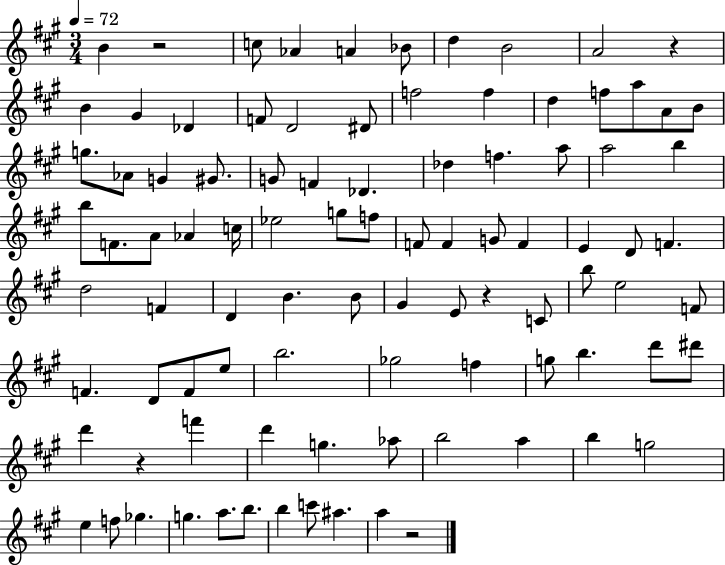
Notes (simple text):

B4/q R/h C5/e Ab4/q A4/q Bb4/e D5/q B4/h A4/h R/q B4/q G#4/q Db4/q F4/e D4/h D#4/e F5/h F5/q D5/q F5/e A5/e A4/e B4/e G5/e. Ab4/e G4/q G#4/e. G4/e F4/q Db4/q. Db5/q F5/q. A5/e A5/h B5/q B5/e F4/e. A4/e Ab4/q C5/s Eb5/h G5/e F5/e F4/e F4/q G4/e F4/q E4/q D4/e F4/q. D5/h F4/q D4/q B4/q. B4/e G#4/q E4/e R/q C4/e B5/e E5/h F4/e F4/q. D4/e F4/e E5/e B5/h. Gb5/h F5/q G5/e B5/q. D6/e D#6/e D6/q R/q F6/q D6/q G5/q. Ab5/e B5/h A5/q B5/q G5/h E5/q F5/e Gb5/q. G5/q. A5/e. B5/e. B5/q C6/e A#5/q. A5/q R/h